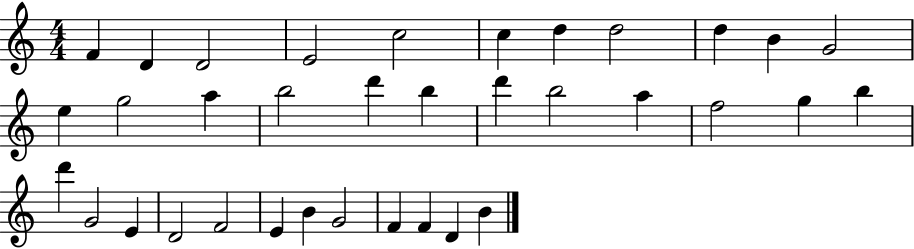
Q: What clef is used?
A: treble